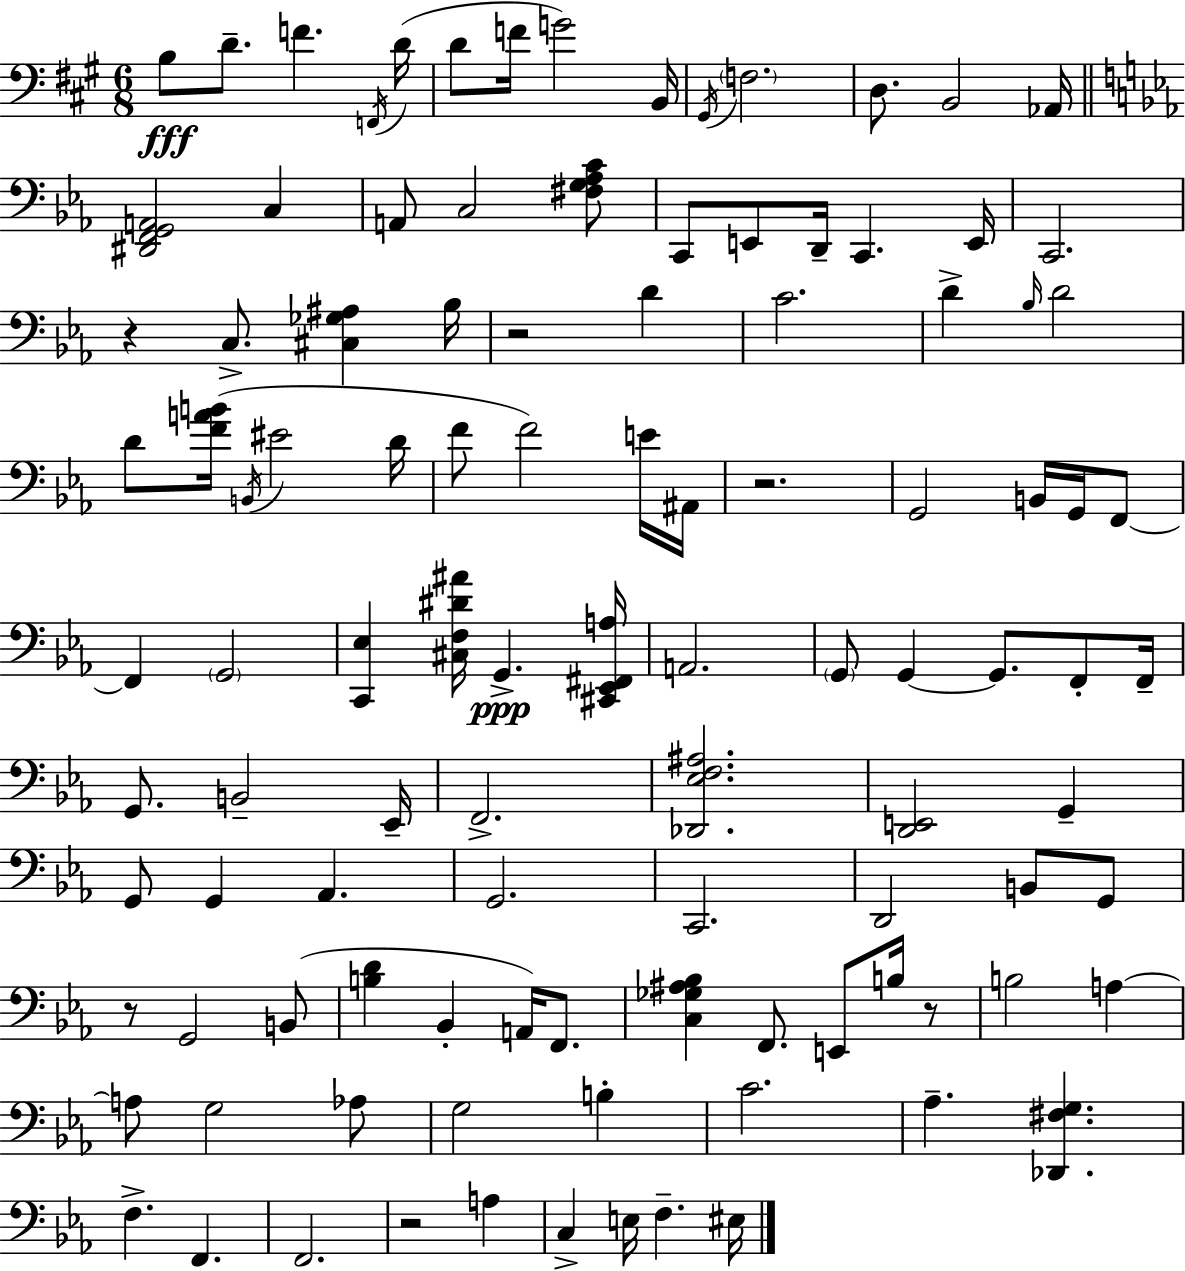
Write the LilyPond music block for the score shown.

{
  \clef bass
  \numericTimeSignature
  \time 6/8
  \key a \major
  b8\fff d'8.-- f'4. \acciaccatura { f,16 } d'16( | d'8 f'16 g'2) b,16 | \acciaccatura { gis,16 } \parenthesize f2. | d8. b,2 aes,16 | \break \bar "||" \break \key ees \major <dis, f, g, a,>2 c4 | a,8 c2 <fis g aes c'>8 | c,8 e,8 d,16-- c,4. e,16 | c,2. | \break r4 c8.-> <cis ges ais>4 bes16 | r2 d'4 | c'2. | d'4-> \grace { bes16 } d'2 | \break d'8 <f' a' b'>16( \acciaccatura { b,16 } eis'2 d'16 | f'8 f'2) e'16 ais,16 | r2. | g,2 b,16 g,16 f,8~ | \break f,4 \parenthesize g,2 | <c, ees>4 <cis f dis' ais'>16 g,4.->\ppp <cis, ees, fis, a>16 | a,2. | \parenthesize g,8 g,4~ g,8. f,8-. f,16-- | \break g,8. b,2-- ees,16-- | f,2.-> | <des, ees f ais>2. | <d, e,>2 g,4-- | \break g,8 g,4 aes,4. | g,2. | c,2. | d,2 b,8 g,8 | \break r8 g,2 b,8( | <b d'>4 bes,4-. a,16) f,8. | <c ges ais bes>4 f,8. e,8 b16 r8 | b2 a4~ | \break a8 g2 aes8 | g2 b4-. | c'2. | aes4.-- <des, fis g>4. | \break f4.-> f,4. | f,2. | r2 a4 | c4-> e16 f4.-- eis16 | \break \bar "|."
}